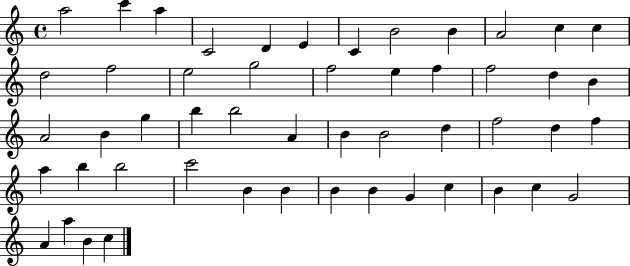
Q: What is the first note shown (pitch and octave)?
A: A5